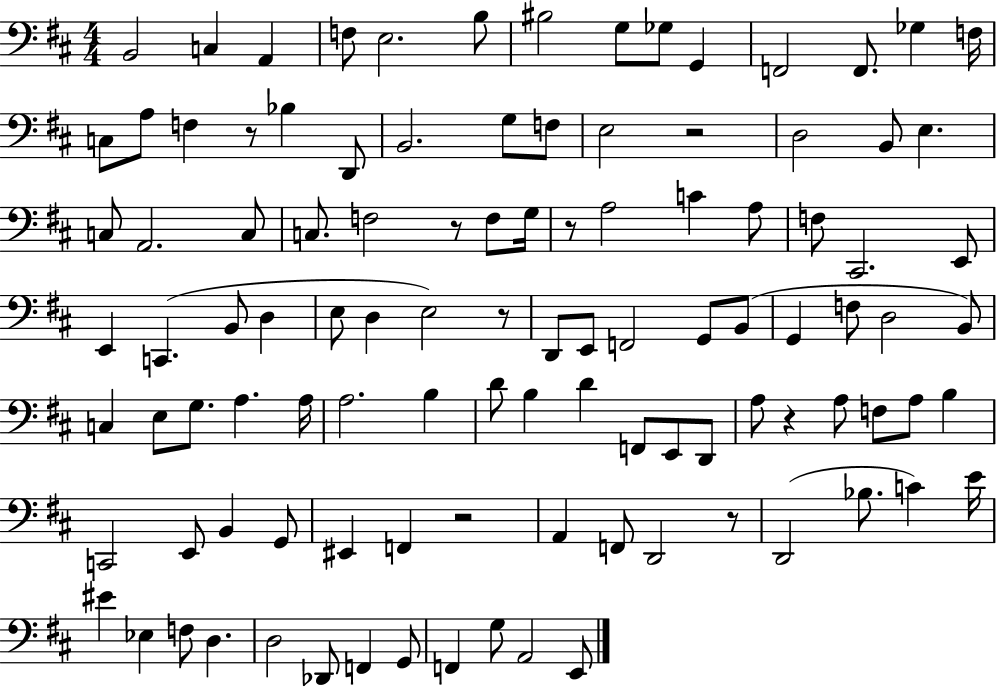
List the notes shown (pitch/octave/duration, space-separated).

B2/h C3/q A2/q F3/e E3/h. B3/e B#3/h G3/e Gb3/e G2/q F2/h F2/e. Gb3/q F3/s C3/e A3/e F3/q R/e Bb3/q D2/e B2/h. G3/e F3/e E3/h R/h D3/h B2/e E3/q. C3/e A2/h. C3/e C3/e. F3/h R/e F3/e G3/s R/e A3/h C4/q A3/e F3/e C#2/h. E2/e E2/q C2/q. B2/e D3/q E3/e D3/q E3/h R/e D2/e E2/e F2/h G2/e B2/e G2/q F3/e D3/h B2/e C3/q E3/e G3/e. A3/q. A3/s A3/h. B3/q D4/e B3/q D4/q F2/e E2/e D2/e A3/e R/q A3/e F3/e A3/e B3/q C2/h E2/e B2/q G2/e E#2/q F2/q R/h A2/q F2/e D2/h R/e D2/h Bb3/e. C4/q E4/s E#4/q Eb3/q F3/e D3/q. D3/h Db2/e F2/q G2/e F2/q G3/e A2/h E2/e